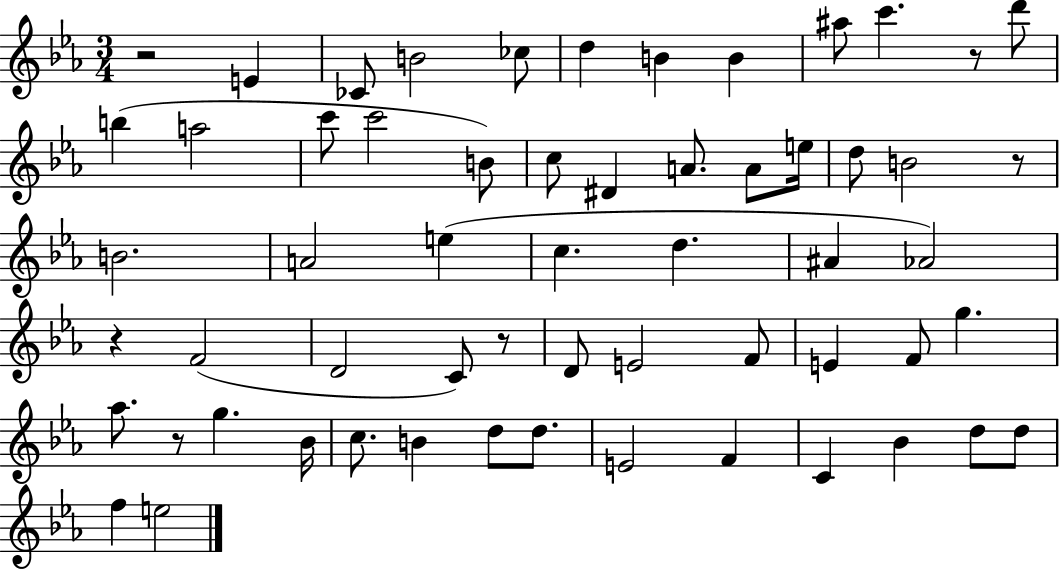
X:1
T:
M:3/4
L:1/8
K:Eb
z4 =E2 | _C =B4 _c | d2 =B2 =B2 | ^a c'3 z d' |
(=b2 =a4 | c' c'4 =B) | c ^D2 =A3/2 =A =e/2 | d =B4 z |
=B6 | =A4 (=e2 | c3 d3 | ^A2 _A4) |
z2 (F4 | D4 C) z | D =E4 F | =E2 F g3 |
a3/2 z g3 B/2 | c3/2 =B2 d d3/2 | =E4 F2 | C2 B2 d d |
f2 =e4 |]